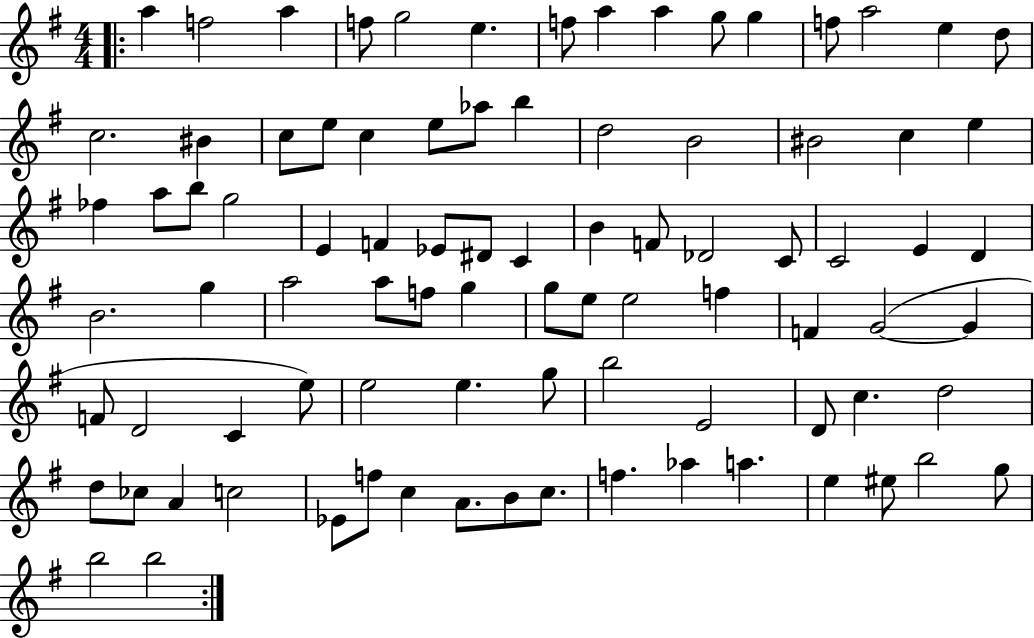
X:1
T:
M:4/4
L:1/8
K:G
|: a2 =f4 a2 | =f g4 e3 | =f a2 a2 g g2 | =f a4 e2 d |
c6 ^B2 | c e c2 e _a b2 | d4 B4 | ^B4 c2 e2 |
_f2 a b g4 | E2 =F2 _E ^D C2 | B2 =F _D4 C | C4 E2 D2 |
B6 g2 | a4 a =f g2 | g e e4 =f2 | =F2 (G4- G2 |
=F D4 C2 e) | e4 e3 g | b4 E4 | D c3 d4 |
d _c A2 =c4 | _E =f c2 A3/2 B c3/2 | =f3 _a2 =a3 | e2 ^e b4 g |
b4 b4 :|